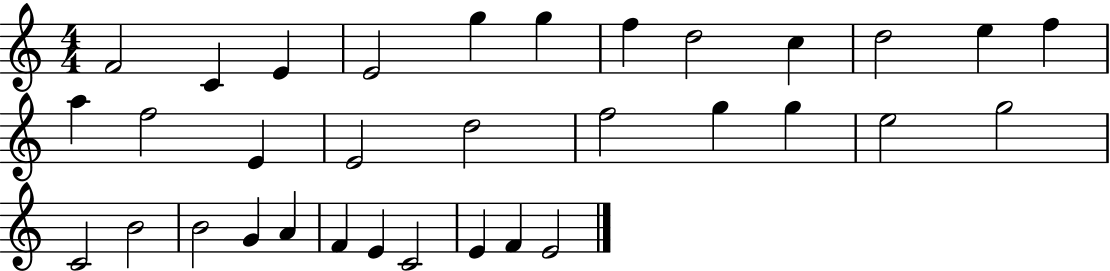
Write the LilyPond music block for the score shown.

{
  \clef treble
  \numericTimeSignature
  \time 4/4
  \key c \major
  f'2 c'4 e'4 | e'2 g''4 g''4 | f''4 d''2 c''4 | d''2 e''4 f''4 | \break a''4 f''2 e'4 | e'2 d''2 | f''2 g''4 g''4 | e''2 g''2 | \break c'2 b'2 | b'2 g'4 a'4 | f'4 e'4 c'2 | e'4 f'4 e'2 | \break \bar "|."
}